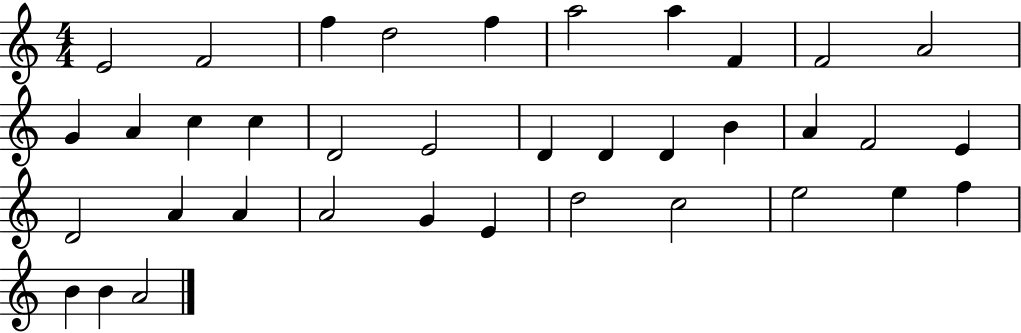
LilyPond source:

{
  \clef treble
  \numericTimeSignature
  \time 4/4
  \key c \major
  e'2 f'2 | f''4 d''2 f''4 | a''2 a''4 f'4 | f'2 a'2 | \break g'4 a'4 c''4 c''4 | d'2 e'2 | d'4 d'4 d'4 b'4 | a'4 f'2 e'4 | \break d'2 a'4 a'4 | a'2 g'4 e'4 | d''2 c''2 | e''2 e''4 f''4 | \break b'4 b'4 a'2 | \bar "|."
}